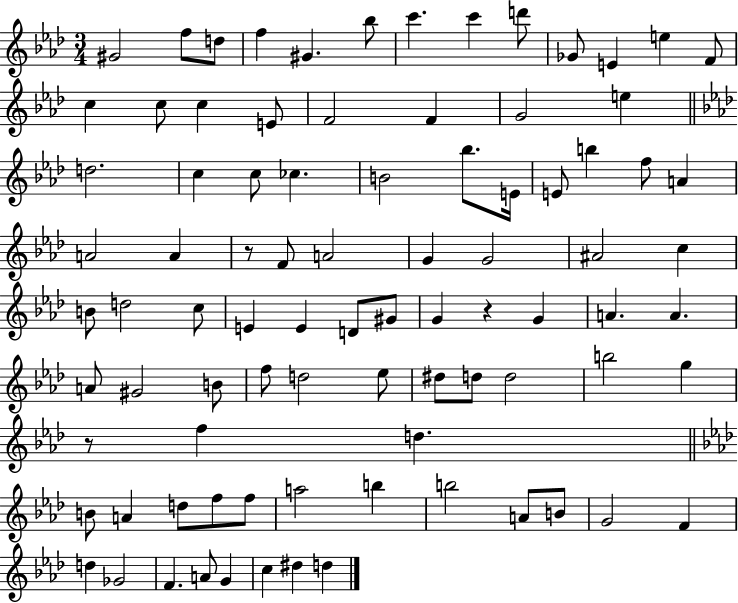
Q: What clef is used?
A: treble